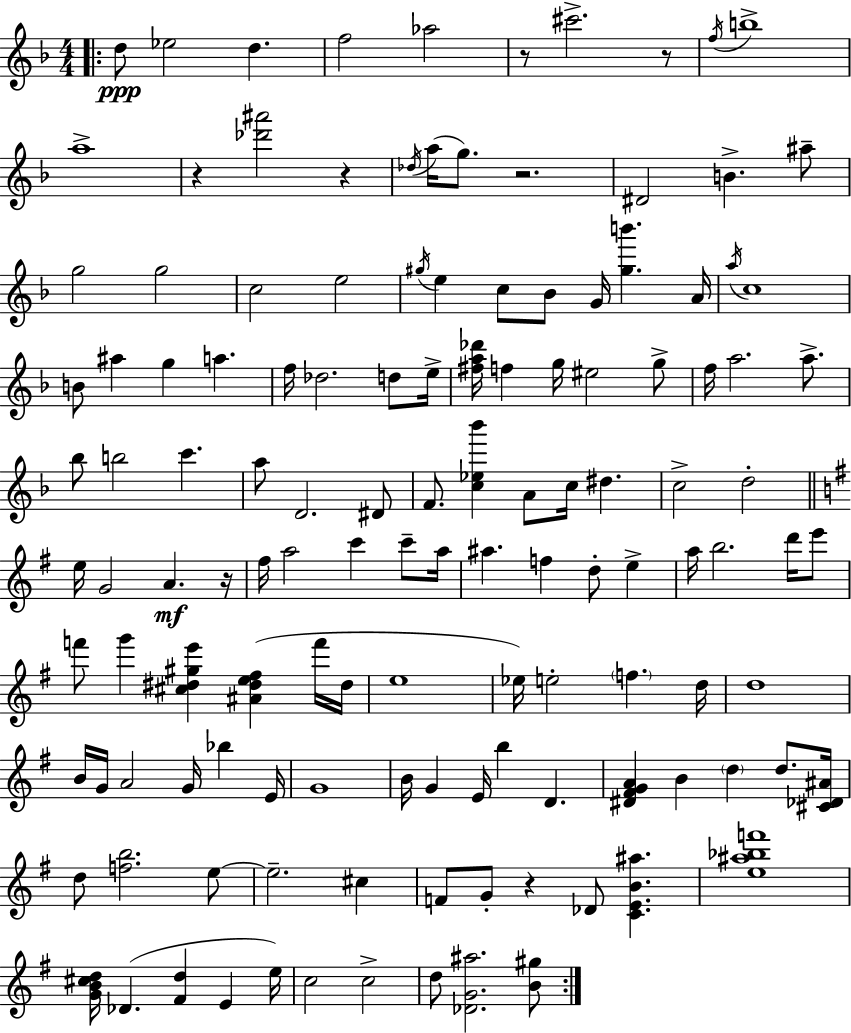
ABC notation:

X:1
T:
M:4/4
L:1/8
K:F
|: !ppp!d _e4 d3 | f4 _a4 | z !accent!^c'6 z | {/f/2} !accent!=b8 |
!accent!a8 | z2 [_d'^a']4 z2 | {/_d/2} (a/2 g3/2) z6 | ^D4 !accent!=B3 !tenuto!^a |
g4 g4 | c4 e4 | {/^g/2} e2 c B =G/2 [^g=b']3 A/2 | {/a/2} c8 |
=B ^a2 g2 =a3 | f/2 _d6 =d !accent!e/2 | [^fa_d']/2 =f2 g/2 ^e4 !accent!g | f/2 a6 !accent!a3/2 |
b =b4 c'3 | a D6 ^D | F3/2 [c_eb']2 A c/2 ^d3 | !accent!c4 .d4 ||
K:G
e/2 G4 !mf!A3 z/2 | f/2 a4 c'2 !tenuto!c' a/2 | ^a3 =f2 .d !accent!e2 | a/2 b6 d'/2 e' |
=f' g'2 [^c^d^ge']2 ([^A^de^f]2 =f'/2 ^d/2 | e8 | _e/2) .=e4 =f3 d/2 | d8 |
B/2 G/2 A4 G/2 _b2 E/2 | G8 | B/2 G2 E/2 b2 D3 | [^DFGA]2 B2 =d2 =d3/2 [^C_D^A]/2 |
d [=fb]6 e- | !tenuto!e6 ^c2 | =F .G z2 _D [CEB^a]3 | [e^a_b=f']8 |
[GB^cd]/2 (_D3 [F=d]2 E2 e/2) | c4 !accent!c4 | d [_DG^a]6 [B^g] :|